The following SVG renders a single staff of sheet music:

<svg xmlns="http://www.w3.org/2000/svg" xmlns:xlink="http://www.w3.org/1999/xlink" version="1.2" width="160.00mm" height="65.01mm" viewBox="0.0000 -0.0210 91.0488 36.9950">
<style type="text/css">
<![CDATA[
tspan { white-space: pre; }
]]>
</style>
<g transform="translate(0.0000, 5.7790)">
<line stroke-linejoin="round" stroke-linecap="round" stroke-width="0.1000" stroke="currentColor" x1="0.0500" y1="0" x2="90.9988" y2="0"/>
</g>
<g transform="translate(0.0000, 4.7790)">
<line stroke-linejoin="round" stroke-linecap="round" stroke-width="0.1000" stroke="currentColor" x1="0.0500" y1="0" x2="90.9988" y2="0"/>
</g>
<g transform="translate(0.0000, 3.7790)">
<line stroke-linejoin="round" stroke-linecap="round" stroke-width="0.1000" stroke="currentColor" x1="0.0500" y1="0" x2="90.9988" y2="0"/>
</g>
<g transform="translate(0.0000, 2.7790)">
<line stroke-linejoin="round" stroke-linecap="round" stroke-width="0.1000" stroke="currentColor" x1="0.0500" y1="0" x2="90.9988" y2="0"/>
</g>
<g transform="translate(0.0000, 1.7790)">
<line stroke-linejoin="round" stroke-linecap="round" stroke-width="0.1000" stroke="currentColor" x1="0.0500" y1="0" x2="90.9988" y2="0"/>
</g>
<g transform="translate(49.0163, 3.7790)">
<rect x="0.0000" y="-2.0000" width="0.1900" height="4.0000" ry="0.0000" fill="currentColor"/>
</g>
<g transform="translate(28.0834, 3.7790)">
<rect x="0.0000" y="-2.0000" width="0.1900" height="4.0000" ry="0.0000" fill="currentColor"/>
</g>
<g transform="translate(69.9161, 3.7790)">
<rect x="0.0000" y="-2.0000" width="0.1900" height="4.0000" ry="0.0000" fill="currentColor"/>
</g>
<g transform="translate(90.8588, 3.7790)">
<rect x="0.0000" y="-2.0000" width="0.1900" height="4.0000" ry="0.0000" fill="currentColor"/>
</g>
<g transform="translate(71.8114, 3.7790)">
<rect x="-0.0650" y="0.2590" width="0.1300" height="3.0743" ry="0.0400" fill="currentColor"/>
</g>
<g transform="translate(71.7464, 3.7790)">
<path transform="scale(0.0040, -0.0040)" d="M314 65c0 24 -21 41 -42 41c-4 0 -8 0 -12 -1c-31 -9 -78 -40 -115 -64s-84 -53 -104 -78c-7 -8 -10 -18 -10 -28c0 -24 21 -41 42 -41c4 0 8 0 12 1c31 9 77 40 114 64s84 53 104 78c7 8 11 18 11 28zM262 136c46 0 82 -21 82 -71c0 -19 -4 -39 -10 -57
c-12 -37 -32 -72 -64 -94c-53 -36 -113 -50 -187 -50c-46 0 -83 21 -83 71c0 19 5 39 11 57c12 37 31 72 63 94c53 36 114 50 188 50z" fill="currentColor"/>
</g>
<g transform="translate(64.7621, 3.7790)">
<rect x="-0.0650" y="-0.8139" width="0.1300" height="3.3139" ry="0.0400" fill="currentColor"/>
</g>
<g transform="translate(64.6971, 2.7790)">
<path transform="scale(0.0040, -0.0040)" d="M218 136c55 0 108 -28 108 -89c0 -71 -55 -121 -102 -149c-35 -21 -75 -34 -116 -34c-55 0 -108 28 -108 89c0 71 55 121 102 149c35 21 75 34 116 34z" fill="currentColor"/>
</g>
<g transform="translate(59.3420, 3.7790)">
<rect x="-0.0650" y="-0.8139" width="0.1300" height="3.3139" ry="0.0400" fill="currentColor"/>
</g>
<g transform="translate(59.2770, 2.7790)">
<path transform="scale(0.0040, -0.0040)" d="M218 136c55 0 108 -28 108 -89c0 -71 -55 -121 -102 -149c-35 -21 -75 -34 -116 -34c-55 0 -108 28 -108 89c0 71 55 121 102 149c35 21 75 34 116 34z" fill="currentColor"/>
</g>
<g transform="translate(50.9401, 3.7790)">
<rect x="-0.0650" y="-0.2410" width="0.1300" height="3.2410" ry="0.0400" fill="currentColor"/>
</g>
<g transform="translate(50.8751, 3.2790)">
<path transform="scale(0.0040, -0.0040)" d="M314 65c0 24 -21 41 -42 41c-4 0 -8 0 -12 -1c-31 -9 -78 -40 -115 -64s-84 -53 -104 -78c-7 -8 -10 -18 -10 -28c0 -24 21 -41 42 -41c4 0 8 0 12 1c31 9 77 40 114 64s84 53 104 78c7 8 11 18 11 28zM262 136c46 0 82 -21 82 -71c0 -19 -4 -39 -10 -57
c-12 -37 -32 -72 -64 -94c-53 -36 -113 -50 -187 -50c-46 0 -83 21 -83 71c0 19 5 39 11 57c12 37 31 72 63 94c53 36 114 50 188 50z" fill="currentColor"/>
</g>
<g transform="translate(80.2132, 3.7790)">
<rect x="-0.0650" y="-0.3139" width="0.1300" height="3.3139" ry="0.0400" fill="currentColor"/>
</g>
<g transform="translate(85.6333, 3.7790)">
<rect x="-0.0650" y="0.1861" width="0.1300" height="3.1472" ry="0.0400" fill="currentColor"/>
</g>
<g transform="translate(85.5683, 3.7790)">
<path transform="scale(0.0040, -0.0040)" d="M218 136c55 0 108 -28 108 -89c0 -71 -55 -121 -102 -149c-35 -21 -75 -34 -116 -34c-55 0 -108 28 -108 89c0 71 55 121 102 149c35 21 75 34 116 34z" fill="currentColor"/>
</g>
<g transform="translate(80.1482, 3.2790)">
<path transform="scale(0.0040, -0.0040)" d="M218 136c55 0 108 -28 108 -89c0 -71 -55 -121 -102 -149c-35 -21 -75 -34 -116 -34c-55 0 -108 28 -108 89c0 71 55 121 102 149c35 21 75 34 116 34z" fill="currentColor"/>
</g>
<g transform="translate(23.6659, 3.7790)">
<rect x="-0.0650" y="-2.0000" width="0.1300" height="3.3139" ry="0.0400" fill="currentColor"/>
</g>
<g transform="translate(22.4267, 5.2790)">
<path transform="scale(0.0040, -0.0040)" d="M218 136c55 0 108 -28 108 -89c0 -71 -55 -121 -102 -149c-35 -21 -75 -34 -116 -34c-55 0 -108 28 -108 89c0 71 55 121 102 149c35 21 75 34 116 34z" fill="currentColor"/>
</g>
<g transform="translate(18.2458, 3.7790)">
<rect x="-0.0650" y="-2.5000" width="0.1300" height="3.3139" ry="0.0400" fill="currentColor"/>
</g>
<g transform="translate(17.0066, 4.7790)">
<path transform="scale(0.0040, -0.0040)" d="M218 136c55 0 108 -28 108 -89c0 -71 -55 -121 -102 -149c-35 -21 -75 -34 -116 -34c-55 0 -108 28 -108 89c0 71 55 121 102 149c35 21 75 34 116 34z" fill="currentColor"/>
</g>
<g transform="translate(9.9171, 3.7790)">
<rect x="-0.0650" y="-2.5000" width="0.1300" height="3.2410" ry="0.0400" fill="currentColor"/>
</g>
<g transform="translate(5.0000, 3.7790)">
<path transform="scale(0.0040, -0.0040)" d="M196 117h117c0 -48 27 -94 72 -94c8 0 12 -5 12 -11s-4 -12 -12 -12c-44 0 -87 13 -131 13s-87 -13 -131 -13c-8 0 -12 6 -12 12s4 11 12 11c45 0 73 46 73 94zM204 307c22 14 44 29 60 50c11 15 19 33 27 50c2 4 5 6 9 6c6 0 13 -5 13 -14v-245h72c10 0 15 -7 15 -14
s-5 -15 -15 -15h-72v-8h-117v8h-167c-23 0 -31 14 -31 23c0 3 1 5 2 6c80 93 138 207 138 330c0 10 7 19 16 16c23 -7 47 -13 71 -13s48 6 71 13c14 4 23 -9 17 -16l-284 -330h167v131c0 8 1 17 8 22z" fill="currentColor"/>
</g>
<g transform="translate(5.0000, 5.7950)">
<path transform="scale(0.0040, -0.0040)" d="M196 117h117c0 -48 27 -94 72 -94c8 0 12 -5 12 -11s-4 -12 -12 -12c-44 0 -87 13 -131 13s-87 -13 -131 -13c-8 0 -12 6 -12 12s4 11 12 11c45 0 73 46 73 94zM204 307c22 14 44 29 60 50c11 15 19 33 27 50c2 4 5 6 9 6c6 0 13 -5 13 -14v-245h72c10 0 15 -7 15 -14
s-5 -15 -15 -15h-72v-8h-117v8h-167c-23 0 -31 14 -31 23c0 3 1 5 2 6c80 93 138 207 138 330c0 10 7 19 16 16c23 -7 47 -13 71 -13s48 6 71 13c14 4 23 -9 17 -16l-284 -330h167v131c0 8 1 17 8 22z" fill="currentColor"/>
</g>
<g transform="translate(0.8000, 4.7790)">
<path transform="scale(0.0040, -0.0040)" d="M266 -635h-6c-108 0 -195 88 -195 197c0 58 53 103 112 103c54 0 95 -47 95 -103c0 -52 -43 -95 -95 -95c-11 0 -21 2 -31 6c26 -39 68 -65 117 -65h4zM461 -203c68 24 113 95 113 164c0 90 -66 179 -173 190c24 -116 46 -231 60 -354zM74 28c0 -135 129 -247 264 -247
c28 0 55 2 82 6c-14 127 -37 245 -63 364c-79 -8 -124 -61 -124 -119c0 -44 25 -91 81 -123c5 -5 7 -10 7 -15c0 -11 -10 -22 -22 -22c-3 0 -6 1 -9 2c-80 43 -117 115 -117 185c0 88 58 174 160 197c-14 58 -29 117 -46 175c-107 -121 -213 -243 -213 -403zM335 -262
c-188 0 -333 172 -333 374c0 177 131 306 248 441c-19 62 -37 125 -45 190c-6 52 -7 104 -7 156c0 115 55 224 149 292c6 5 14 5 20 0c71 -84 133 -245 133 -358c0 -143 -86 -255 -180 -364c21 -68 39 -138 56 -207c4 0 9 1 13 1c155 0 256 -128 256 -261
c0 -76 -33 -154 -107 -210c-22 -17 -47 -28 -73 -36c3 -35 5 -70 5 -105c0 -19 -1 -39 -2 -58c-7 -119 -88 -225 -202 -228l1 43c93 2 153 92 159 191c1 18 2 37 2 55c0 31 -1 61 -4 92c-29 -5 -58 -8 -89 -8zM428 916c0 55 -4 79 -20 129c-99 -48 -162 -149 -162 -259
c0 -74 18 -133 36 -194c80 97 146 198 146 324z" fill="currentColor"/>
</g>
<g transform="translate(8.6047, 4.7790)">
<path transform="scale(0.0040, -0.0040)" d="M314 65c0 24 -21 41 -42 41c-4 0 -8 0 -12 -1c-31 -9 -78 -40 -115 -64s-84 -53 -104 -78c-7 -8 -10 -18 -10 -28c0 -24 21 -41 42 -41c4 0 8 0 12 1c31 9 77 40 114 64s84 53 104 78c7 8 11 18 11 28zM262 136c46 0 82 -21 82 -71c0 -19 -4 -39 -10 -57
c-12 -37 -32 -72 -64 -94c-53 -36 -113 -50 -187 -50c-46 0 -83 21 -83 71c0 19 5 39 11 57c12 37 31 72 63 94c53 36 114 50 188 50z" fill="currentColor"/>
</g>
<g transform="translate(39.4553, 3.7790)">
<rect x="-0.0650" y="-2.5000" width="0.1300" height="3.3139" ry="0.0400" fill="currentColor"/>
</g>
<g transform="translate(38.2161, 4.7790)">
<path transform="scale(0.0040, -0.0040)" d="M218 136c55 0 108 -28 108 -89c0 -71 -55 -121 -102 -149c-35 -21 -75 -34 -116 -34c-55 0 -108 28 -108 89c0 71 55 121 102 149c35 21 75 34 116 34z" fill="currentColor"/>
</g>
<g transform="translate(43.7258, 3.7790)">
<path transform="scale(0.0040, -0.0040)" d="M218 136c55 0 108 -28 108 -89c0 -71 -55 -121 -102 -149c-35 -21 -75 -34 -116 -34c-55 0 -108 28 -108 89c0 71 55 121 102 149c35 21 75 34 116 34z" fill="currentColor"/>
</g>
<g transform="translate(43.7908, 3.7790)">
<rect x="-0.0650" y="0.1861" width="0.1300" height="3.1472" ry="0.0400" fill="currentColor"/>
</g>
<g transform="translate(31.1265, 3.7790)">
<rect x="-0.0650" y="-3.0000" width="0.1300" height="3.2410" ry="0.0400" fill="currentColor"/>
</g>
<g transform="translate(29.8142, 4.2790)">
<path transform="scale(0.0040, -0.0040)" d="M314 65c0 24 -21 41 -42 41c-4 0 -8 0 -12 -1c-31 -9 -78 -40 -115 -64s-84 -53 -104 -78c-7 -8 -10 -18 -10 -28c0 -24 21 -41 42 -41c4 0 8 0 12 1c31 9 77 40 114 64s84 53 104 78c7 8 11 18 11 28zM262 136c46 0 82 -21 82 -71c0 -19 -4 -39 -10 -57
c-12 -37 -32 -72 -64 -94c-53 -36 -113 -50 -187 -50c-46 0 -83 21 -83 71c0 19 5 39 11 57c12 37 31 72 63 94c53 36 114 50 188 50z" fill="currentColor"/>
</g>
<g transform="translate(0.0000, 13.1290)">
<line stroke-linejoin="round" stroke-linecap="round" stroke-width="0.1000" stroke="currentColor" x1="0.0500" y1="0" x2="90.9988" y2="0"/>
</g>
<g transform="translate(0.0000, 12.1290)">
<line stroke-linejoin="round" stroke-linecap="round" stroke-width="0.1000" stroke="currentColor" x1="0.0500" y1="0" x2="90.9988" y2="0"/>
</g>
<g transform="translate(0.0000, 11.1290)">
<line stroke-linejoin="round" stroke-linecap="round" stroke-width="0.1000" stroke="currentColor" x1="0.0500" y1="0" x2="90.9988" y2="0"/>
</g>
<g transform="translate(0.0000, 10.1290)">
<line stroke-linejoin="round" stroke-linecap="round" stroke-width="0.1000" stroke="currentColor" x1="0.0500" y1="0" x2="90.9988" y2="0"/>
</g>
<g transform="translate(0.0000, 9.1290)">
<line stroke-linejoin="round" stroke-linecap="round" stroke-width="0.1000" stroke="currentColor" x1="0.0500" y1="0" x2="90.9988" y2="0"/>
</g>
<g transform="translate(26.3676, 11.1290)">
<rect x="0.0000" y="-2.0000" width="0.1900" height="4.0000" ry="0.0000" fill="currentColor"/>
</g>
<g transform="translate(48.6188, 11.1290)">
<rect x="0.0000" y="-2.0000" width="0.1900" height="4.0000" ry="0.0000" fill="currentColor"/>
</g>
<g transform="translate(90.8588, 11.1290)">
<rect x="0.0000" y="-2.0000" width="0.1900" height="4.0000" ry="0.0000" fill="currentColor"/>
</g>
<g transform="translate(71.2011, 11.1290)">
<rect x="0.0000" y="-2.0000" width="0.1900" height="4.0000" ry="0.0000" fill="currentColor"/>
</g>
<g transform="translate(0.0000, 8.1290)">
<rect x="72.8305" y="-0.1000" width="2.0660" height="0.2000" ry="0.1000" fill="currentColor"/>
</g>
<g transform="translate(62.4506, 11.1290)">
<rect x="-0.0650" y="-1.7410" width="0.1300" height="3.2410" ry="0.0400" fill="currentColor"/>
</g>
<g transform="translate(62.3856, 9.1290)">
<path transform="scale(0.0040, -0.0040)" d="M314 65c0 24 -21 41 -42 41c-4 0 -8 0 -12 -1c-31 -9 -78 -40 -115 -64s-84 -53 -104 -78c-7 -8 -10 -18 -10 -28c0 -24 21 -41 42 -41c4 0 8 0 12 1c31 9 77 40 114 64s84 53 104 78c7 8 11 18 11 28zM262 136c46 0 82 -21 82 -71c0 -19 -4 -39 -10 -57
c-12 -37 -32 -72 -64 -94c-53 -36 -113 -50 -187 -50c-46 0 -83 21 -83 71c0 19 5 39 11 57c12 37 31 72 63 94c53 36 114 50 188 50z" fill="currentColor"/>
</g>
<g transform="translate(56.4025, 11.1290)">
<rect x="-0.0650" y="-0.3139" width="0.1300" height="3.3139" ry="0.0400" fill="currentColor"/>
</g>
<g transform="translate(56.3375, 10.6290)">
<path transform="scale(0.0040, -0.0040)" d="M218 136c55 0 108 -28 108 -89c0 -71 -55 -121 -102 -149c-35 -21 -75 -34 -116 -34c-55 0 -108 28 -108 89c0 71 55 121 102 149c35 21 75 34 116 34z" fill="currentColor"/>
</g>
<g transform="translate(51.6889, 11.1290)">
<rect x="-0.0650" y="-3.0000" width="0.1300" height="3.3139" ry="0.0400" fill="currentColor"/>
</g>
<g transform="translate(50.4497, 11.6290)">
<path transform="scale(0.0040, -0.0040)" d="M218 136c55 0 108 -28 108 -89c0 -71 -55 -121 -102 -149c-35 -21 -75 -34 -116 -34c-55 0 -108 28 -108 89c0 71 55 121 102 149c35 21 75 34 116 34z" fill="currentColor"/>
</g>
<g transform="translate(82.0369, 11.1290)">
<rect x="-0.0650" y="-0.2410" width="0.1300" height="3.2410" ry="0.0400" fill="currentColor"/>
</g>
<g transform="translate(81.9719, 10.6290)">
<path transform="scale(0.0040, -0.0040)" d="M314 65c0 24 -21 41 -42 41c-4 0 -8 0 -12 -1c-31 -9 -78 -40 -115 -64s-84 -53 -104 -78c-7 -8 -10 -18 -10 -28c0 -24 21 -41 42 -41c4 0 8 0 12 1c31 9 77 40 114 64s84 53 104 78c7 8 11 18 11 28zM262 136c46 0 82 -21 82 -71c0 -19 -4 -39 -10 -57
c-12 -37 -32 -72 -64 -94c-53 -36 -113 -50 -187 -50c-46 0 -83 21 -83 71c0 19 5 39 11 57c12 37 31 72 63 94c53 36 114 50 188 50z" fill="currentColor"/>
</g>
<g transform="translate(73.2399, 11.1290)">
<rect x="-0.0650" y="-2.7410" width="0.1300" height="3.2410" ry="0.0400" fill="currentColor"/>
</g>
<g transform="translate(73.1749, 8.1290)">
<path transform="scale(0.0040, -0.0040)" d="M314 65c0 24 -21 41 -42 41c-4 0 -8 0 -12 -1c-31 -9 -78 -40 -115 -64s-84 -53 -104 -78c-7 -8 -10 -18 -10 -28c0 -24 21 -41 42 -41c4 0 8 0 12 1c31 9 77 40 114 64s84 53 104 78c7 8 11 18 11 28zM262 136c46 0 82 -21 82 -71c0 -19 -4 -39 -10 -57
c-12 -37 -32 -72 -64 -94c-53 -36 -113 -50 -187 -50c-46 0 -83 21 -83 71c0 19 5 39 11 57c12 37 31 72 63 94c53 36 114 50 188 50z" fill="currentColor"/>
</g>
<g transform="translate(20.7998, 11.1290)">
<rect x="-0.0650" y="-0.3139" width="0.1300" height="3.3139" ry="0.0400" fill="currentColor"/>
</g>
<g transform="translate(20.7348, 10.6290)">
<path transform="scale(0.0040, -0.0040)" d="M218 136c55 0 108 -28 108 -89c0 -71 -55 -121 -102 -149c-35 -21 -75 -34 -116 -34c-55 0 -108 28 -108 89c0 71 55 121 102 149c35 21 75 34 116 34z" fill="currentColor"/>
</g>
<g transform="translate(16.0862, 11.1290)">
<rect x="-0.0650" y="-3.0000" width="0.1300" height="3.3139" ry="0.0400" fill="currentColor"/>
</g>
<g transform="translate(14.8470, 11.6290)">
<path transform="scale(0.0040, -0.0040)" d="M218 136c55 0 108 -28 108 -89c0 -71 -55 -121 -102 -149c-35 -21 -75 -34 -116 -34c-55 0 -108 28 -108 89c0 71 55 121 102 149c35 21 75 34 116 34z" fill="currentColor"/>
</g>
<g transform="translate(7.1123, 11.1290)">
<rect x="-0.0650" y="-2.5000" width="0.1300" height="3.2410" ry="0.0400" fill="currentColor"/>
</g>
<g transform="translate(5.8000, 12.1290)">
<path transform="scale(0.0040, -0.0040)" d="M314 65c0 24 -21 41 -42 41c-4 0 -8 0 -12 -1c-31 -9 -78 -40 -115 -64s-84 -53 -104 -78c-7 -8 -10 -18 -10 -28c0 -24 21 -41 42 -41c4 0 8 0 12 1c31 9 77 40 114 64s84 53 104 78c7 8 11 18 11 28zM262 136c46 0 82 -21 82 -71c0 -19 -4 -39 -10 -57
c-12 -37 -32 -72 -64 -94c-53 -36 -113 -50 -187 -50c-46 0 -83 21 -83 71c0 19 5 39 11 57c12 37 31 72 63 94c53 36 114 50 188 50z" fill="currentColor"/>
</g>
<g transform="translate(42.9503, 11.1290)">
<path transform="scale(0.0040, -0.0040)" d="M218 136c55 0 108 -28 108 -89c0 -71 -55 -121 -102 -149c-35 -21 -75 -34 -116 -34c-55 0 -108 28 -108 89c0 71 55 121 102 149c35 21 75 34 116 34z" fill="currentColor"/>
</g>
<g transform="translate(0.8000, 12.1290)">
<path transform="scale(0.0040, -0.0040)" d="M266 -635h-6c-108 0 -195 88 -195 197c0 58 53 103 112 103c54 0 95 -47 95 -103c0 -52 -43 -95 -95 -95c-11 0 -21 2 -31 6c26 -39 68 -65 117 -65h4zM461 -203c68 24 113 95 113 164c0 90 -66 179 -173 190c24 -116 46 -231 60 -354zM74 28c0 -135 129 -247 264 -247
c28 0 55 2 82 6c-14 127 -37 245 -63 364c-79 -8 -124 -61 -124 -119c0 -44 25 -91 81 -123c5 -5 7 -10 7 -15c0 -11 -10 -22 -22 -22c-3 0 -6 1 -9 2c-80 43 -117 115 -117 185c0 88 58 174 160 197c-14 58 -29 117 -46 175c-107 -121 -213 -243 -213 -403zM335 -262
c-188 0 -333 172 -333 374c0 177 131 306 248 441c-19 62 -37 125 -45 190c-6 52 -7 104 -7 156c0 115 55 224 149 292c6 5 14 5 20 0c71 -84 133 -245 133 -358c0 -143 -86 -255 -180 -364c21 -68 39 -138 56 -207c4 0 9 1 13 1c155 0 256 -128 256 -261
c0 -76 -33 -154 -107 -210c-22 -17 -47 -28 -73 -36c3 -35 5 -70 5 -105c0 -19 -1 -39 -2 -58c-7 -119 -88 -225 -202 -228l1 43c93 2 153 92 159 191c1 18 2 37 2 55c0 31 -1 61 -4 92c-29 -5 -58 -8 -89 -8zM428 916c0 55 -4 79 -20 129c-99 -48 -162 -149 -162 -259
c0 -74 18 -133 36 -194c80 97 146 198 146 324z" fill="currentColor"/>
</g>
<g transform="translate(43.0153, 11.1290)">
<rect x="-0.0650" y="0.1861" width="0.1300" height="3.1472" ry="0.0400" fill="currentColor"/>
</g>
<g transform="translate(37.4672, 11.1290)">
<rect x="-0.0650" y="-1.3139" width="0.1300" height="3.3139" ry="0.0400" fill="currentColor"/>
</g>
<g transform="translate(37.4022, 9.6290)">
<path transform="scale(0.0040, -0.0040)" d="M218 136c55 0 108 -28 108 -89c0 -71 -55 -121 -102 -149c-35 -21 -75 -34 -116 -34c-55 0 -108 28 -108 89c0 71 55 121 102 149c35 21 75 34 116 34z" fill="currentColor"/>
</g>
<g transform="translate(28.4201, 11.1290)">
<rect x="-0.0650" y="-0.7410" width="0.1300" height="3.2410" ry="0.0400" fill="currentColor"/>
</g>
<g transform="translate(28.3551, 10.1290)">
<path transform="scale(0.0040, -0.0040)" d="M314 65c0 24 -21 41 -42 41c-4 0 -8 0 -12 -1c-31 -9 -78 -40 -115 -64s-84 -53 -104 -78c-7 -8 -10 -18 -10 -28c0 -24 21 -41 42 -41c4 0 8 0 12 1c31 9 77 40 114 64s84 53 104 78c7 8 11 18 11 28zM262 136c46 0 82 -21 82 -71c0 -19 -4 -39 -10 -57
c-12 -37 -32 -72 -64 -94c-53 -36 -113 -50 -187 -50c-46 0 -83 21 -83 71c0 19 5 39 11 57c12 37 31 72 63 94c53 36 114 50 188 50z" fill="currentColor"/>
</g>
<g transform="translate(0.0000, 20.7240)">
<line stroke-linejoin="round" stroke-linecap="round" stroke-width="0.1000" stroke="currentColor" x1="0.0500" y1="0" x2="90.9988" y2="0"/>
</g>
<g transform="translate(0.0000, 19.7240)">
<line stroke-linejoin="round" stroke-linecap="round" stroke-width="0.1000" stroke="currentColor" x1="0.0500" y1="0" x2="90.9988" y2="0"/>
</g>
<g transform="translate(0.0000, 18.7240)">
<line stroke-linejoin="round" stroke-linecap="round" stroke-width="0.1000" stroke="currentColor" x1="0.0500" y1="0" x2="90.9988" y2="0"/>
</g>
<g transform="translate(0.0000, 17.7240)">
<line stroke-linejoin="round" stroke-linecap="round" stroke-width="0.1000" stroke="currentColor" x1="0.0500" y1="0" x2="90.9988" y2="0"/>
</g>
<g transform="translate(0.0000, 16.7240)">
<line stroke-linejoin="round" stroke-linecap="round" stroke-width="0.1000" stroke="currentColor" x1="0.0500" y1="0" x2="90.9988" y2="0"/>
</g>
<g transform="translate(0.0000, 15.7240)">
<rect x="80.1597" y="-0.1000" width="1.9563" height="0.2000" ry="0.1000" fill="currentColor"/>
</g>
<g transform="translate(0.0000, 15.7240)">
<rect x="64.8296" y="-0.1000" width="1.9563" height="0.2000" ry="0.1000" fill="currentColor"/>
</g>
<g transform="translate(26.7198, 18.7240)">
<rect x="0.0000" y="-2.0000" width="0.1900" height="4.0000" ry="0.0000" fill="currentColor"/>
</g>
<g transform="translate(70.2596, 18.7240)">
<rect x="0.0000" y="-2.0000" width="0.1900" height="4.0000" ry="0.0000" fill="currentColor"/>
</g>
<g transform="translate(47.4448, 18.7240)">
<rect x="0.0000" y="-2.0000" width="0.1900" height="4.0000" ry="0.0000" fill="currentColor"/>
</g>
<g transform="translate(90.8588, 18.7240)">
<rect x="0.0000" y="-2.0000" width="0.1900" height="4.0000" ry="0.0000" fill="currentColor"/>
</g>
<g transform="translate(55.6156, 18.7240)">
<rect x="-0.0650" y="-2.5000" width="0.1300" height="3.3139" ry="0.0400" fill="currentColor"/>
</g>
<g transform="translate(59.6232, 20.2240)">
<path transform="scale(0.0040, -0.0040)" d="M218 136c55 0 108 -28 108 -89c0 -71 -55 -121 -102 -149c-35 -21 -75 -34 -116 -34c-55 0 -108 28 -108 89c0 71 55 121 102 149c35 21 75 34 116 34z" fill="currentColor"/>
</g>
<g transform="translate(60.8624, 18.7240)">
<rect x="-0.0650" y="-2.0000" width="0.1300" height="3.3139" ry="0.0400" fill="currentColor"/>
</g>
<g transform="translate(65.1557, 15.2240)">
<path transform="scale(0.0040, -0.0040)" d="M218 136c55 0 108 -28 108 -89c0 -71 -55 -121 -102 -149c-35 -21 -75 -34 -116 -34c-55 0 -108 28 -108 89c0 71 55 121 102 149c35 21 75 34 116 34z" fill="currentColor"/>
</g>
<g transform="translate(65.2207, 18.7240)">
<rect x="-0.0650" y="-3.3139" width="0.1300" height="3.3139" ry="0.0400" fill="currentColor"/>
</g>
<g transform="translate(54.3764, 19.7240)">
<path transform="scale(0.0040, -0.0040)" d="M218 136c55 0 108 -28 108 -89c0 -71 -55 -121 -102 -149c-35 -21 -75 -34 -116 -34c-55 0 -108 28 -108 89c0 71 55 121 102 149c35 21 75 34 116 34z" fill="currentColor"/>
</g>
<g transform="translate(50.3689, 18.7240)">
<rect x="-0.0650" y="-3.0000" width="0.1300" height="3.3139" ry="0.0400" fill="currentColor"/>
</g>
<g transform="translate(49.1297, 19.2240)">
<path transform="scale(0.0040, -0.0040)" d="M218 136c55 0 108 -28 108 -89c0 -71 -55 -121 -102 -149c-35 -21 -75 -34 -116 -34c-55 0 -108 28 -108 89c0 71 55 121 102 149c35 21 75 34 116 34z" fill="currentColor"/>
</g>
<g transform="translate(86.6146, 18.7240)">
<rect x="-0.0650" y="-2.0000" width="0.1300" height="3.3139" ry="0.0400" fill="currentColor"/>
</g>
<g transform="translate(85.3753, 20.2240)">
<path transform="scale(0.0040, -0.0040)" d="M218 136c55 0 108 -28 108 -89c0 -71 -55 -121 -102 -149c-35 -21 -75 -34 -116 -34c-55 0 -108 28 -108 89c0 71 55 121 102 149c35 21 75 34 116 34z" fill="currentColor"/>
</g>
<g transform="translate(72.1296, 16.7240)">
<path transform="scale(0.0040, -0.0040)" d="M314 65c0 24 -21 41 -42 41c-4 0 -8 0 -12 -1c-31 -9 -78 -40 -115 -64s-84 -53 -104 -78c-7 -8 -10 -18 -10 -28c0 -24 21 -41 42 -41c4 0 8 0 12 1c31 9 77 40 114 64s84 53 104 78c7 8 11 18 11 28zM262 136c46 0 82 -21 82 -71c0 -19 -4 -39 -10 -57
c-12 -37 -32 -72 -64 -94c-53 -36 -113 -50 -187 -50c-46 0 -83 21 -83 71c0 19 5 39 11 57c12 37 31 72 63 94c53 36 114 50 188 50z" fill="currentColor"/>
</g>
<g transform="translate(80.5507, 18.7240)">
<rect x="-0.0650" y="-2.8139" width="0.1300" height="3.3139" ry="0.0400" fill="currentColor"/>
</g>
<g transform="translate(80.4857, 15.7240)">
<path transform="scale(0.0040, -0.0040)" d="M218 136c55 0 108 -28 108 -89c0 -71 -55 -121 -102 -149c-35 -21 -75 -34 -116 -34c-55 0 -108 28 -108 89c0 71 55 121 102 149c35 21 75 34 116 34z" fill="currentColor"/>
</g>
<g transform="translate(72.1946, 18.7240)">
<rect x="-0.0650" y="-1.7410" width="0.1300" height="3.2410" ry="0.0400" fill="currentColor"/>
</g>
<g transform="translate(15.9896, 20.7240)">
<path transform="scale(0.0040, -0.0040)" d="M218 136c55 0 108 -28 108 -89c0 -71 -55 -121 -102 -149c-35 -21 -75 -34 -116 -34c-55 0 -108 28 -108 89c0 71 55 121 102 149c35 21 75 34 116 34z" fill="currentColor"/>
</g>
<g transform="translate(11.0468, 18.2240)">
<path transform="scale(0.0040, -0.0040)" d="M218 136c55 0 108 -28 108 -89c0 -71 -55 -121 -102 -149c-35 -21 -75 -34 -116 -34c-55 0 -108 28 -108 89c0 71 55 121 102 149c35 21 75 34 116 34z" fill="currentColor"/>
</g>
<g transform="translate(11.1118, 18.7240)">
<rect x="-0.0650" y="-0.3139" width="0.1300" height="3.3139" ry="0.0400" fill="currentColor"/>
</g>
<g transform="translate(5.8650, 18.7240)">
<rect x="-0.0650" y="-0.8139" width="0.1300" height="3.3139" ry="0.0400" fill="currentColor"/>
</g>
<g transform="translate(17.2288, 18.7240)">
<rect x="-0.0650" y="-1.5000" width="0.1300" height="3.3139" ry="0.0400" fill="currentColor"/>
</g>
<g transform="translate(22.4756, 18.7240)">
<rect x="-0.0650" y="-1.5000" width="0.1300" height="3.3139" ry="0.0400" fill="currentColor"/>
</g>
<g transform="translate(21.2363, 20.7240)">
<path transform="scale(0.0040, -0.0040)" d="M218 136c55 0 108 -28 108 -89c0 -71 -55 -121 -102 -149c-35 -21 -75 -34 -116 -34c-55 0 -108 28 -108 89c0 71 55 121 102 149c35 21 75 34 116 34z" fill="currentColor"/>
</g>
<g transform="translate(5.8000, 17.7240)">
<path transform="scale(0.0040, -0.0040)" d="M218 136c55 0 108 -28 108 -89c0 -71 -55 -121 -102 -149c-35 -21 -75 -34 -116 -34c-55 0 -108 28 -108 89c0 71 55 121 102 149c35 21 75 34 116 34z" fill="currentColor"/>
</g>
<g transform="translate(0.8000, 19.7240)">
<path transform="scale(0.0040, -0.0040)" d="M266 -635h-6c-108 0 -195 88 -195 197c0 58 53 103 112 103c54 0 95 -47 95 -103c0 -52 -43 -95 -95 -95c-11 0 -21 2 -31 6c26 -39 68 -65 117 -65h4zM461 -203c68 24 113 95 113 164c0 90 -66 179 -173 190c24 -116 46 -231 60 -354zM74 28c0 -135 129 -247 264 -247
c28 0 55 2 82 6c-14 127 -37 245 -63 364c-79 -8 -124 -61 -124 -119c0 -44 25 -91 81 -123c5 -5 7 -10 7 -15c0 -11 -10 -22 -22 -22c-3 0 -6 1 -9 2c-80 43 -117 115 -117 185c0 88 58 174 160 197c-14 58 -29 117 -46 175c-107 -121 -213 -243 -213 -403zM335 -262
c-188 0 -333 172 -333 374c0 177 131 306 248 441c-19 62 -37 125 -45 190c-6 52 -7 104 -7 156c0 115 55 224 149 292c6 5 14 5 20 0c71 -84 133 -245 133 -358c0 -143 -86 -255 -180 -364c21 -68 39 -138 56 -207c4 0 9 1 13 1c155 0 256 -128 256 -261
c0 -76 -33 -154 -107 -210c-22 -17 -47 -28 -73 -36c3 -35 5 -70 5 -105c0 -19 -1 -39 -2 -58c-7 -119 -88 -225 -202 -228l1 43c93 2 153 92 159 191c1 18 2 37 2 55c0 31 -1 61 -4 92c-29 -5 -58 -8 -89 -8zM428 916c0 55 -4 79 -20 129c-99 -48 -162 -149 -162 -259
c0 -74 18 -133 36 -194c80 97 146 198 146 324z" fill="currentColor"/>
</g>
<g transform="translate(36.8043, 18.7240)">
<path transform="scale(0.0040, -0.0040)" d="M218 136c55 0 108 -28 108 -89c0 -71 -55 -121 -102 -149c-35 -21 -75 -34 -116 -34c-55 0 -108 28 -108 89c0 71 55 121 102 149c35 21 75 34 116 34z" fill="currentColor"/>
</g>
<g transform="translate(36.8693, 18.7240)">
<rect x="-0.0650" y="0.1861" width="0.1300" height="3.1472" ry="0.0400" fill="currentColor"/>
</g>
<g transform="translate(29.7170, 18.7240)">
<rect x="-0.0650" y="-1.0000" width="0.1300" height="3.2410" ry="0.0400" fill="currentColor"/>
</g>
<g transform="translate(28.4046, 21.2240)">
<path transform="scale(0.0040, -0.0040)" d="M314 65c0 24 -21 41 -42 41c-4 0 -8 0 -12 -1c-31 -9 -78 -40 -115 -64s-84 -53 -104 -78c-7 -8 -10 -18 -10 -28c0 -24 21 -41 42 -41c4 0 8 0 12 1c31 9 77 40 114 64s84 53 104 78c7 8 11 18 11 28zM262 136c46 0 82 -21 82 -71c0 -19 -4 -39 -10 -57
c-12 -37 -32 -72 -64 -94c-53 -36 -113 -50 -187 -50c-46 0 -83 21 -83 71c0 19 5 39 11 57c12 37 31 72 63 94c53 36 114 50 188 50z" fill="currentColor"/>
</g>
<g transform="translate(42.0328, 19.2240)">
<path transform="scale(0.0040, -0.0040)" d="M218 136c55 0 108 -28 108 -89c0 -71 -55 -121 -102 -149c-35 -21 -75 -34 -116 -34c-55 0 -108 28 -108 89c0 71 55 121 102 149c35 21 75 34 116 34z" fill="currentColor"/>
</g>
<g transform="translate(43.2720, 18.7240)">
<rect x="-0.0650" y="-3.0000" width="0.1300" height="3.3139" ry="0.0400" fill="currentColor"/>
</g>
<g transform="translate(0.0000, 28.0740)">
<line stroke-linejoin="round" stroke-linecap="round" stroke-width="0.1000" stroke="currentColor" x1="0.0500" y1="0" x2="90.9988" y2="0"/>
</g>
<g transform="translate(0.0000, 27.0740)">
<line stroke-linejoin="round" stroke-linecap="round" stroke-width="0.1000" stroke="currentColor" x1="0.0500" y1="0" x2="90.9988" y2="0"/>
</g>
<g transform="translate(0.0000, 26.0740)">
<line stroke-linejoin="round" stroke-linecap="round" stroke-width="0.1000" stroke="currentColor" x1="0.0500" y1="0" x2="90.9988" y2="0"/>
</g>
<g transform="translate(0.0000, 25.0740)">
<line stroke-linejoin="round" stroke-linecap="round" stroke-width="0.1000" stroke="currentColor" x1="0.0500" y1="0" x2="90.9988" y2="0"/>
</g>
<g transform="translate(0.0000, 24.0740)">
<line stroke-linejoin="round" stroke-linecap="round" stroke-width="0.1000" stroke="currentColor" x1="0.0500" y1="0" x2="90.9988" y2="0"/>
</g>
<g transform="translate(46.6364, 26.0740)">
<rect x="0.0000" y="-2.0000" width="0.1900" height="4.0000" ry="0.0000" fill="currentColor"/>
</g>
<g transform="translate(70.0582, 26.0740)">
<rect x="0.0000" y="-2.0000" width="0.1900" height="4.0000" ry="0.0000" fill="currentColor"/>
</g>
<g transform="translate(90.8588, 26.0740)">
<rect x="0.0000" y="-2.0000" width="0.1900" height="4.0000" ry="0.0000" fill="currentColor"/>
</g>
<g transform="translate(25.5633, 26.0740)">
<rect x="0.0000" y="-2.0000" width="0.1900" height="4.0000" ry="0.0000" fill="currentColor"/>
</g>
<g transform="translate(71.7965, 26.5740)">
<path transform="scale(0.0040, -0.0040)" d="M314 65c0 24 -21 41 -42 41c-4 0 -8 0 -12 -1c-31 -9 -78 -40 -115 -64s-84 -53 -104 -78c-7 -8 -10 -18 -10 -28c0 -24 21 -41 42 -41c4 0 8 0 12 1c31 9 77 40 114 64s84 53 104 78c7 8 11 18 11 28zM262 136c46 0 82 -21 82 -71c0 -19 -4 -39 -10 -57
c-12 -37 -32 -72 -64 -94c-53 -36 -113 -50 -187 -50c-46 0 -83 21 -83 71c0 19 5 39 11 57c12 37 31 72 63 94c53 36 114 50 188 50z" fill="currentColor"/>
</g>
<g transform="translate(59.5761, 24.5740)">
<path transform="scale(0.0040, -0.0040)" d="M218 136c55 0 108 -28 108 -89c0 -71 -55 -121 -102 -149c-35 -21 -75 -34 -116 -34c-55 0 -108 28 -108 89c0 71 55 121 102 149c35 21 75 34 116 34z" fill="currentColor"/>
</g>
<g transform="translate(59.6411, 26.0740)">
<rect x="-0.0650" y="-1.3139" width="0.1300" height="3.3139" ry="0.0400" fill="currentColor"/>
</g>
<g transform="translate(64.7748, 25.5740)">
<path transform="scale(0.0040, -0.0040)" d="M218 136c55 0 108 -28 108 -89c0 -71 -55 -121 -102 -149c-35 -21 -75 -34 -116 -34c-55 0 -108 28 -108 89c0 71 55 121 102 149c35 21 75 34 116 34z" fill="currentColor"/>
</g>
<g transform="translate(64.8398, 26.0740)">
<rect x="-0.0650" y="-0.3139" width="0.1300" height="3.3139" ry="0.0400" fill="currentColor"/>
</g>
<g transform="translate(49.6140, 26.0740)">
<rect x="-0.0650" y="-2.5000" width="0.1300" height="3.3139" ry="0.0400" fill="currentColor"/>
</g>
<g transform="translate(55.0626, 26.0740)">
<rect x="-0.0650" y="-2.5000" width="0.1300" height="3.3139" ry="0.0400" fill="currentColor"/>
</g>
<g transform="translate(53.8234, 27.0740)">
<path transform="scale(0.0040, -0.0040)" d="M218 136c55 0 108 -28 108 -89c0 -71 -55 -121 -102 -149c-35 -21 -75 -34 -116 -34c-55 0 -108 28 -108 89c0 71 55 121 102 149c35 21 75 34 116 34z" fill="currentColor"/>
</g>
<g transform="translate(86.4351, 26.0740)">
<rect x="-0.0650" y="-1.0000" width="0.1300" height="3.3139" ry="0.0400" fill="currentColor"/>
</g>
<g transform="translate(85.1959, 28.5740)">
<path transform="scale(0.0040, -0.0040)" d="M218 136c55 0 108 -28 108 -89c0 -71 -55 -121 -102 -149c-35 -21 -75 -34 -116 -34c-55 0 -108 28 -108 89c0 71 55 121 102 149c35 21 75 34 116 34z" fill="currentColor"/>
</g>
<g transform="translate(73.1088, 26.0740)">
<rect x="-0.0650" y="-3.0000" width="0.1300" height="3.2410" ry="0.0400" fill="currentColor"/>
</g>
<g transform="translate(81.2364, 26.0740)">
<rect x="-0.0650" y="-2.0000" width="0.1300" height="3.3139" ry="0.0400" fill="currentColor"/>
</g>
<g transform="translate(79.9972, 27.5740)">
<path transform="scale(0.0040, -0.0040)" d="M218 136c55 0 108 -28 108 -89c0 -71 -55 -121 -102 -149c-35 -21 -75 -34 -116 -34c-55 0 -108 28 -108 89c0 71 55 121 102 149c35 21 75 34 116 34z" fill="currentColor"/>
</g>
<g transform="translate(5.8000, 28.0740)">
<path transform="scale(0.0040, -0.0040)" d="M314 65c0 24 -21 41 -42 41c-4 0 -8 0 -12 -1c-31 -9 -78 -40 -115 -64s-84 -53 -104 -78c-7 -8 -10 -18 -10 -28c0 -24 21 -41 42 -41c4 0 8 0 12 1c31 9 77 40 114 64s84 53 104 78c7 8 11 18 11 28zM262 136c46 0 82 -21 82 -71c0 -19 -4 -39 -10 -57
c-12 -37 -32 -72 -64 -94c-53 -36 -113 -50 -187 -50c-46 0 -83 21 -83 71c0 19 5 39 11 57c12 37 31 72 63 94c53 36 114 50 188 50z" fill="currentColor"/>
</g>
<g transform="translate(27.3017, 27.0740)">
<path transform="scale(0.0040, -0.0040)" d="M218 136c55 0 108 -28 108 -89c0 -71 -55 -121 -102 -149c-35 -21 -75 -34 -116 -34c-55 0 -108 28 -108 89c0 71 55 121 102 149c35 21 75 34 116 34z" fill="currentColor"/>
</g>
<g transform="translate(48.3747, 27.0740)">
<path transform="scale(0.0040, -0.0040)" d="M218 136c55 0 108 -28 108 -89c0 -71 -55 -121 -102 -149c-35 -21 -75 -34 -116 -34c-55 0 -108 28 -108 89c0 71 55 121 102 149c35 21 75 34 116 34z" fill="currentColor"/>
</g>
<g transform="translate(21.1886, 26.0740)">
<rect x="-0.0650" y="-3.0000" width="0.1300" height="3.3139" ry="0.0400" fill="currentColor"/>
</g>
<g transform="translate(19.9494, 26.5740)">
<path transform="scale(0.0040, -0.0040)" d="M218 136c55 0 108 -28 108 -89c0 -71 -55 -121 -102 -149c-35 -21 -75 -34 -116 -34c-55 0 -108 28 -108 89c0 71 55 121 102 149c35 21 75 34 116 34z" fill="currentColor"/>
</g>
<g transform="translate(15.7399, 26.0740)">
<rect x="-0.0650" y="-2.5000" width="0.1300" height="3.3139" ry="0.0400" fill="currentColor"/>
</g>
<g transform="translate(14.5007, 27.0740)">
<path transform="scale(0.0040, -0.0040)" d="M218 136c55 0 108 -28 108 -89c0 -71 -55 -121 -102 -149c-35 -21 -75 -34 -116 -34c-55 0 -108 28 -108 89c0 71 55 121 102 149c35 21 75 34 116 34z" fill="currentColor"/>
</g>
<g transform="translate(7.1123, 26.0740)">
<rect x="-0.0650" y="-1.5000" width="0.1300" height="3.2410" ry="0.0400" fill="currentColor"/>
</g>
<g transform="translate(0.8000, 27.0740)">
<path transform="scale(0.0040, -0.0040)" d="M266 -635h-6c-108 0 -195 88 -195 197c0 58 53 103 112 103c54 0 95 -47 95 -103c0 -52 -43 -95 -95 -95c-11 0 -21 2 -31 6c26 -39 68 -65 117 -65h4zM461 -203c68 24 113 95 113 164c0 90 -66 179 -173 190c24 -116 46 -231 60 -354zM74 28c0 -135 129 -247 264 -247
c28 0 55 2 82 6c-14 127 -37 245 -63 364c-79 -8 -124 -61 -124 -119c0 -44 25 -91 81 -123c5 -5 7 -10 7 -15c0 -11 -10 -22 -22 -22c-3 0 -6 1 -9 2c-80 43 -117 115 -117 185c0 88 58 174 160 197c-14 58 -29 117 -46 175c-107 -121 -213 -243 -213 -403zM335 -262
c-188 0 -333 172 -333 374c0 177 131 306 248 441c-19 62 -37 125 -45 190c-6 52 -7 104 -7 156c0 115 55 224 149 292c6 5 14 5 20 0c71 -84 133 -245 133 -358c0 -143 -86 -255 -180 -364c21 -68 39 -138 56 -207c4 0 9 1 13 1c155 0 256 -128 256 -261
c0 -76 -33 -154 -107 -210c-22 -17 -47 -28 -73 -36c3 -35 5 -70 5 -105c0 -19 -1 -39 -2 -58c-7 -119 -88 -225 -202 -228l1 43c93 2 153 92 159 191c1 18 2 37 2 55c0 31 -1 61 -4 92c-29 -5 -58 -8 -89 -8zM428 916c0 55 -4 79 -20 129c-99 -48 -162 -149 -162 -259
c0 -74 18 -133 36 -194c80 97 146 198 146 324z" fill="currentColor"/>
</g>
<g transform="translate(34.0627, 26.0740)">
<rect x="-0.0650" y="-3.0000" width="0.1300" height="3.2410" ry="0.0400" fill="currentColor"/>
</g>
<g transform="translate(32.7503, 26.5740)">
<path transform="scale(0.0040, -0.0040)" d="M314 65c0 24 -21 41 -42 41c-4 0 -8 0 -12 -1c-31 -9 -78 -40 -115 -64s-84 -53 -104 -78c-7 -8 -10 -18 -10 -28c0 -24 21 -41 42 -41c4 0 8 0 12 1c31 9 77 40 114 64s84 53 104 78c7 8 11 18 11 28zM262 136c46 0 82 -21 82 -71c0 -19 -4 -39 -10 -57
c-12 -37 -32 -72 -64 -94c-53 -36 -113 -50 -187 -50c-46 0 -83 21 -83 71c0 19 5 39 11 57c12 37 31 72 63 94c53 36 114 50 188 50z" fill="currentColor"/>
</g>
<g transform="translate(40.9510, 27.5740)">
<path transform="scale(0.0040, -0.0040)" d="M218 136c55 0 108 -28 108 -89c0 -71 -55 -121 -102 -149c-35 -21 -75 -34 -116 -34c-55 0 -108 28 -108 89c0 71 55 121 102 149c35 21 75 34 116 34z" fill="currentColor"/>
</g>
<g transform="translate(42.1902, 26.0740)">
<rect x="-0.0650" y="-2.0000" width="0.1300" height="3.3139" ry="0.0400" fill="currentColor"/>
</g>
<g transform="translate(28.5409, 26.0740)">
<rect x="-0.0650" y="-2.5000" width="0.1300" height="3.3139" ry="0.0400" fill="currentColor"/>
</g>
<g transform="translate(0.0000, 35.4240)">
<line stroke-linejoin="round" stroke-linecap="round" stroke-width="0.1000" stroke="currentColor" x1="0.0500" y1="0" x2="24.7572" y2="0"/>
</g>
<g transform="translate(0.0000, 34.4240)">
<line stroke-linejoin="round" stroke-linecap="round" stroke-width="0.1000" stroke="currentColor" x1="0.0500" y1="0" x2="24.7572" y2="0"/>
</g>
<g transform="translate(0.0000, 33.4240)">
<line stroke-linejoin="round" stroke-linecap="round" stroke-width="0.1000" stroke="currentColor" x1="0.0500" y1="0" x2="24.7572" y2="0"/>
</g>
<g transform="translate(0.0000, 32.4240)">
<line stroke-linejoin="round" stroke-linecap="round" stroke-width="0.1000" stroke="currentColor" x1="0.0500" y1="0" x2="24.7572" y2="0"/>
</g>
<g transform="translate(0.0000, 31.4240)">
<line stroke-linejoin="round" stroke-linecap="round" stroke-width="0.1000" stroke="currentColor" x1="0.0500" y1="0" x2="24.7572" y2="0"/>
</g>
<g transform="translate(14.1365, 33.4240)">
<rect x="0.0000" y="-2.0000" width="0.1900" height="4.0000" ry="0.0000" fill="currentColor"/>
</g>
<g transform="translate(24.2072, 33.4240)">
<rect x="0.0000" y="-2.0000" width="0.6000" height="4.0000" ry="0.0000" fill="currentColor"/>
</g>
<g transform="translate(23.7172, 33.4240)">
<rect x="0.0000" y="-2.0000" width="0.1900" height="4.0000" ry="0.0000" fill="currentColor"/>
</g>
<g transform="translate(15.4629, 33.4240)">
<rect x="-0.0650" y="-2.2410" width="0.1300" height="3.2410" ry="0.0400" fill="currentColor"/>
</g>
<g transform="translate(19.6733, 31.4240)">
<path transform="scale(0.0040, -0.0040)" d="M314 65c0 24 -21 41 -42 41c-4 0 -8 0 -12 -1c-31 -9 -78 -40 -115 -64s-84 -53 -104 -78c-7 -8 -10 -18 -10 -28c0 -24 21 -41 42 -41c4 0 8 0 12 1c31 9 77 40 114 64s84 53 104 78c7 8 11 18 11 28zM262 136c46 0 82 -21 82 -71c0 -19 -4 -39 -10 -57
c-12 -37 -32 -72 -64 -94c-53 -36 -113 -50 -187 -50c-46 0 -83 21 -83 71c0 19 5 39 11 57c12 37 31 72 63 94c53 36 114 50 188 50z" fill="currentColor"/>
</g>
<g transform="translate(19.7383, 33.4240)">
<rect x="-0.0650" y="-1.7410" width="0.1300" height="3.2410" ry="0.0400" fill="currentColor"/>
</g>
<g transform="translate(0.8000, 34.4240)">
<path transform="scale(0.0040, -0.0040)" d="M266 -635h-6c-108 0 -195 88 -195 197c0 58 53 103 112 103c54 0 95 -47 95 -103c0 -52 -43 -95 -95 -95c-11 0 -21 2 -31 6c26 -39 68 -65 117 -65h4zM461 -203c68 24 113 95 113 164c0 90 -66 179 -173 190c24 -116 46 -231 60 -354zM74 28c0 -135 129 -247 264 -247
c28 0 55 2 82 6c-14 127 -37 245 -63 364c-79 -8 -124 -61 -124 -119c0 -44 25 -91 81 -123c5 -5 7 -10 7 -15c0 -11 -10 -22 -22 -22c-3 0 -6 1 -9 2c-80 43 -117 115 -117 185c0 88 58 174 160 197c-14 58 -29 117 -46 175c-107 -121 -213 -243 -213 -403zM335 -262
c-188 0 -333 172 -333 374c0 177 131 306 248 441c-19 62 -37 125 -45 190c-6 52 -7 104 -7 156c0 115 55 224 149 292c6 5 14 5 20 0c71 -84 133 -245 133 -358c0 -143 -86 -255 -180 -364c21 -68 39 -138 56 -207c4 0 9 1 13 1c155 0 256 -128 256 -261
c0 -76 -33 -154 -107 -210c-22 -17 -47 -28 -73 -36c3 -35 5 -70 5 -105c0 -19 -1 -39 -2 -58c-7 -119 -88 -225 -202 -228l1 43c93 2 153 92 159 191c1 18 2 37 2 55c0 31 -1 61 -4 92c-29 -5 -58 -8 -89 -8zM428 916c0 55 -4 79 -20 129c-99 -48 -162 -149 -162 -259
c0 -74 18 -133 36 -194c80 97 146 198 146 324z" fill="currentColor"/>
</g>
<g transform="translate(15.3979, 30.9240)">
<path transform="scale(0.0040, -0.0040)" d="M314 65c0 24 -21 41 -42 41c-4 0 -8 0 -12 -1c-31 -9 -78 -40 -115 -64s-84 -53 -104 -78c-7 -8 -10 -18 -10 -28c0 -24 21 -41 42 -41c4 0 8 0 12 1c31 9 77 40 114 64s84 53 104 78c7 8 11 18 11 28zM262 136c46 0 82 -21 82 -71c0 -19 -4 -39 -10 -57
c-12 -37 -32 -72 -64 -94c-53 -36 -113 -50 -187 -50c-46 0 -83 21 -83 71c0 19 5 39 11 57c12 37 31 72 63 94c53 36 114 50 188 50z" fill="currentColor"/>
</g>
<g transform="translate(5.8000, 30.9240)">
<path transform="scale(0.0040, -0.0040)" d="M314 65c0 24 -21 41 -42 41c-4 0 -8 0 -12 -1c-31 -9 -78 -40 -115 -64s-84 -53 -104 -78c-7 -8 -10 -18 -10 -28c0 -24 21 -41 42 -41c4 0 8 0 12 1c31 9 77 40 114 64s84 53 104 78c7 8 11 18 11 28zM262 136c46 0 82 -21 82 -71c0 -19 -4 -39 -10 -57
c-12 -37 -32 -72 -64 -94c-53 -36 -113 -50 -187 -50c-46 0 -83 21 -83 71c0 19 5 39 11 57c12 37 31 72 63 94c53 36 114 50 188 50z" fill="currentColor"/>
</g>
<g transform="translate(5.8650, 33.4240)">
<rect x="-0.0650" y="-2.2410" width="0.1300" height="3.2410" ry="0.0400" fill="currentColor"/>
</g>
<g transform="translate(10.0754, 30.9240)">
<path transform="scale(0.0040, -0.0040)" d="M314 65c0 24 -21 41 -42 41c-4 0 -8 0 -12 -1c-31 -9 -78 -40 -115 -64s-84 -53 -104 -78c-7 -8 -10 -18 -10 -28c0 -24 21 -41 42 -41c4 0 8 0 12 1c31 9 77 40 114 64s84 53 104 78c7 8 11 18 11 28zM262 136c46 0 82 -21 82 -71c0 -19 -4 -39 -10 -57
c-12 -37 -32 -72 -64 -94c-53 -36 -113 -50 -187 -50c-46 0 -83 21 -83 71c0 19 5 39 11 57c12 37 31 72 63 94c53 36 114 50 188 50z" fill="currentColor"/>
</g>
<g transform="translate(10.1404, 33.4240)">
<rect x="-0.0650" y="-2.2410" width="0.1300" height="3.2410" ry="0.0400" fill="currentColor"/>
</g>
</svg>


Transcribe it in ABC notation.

X:1
T:
M:4/4
L:1/8
K:C
G4 G2 F2 | A4 G2 B2 | c4 d2 d2 | B4 c2 B2 |
G4 A2 c2 | d4 e2 B2 | A2 c2 f4 | a4 c4 |
d2 c2 E2 E2 | D4 B2 A2 | A2 G2 F2 b2 | f4 a2 F2 |
E4 G2 A2 | G2 A4 F2 | G2 G2 e2 c2 | A4 F2 D2 |
g4 g4 | g4 f4 |]